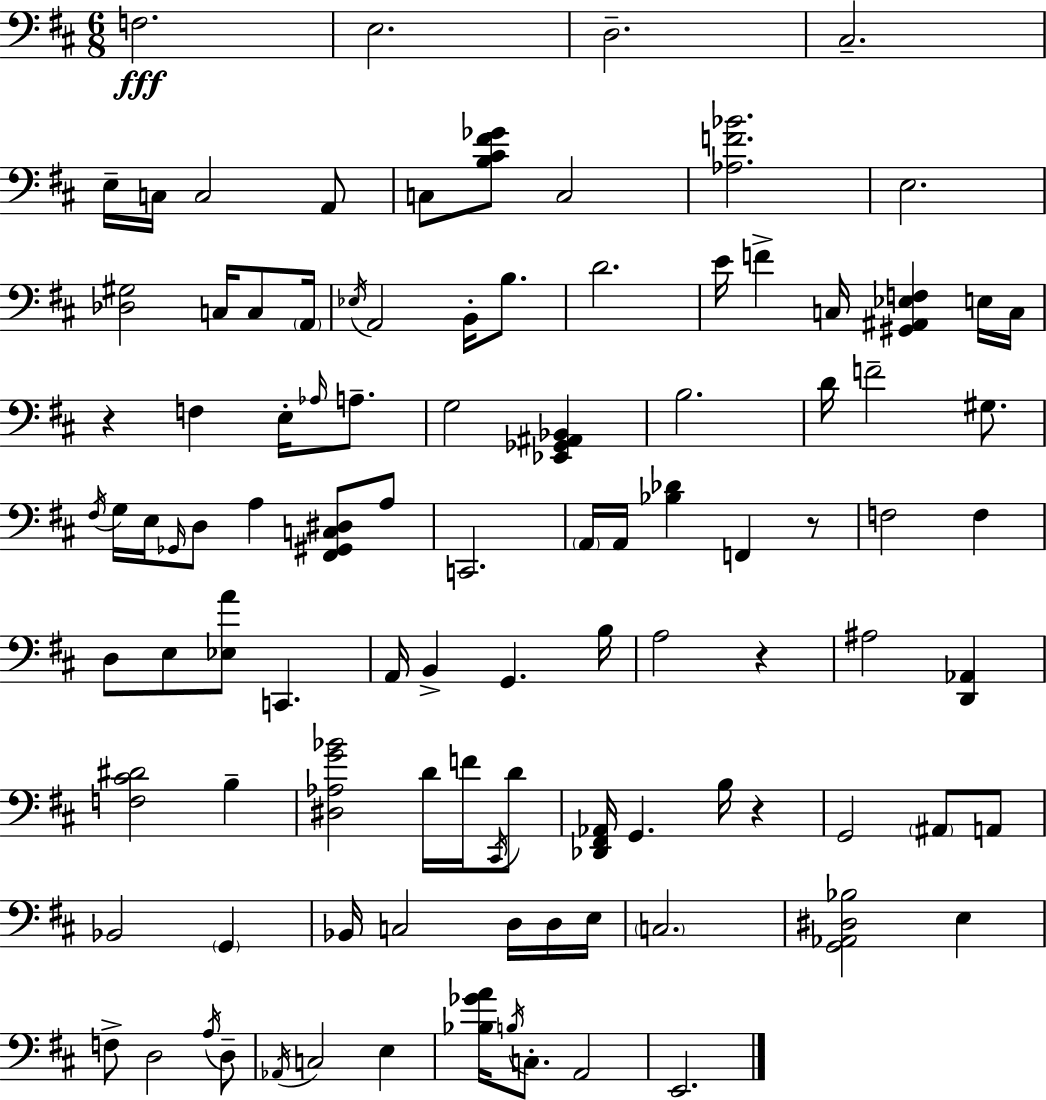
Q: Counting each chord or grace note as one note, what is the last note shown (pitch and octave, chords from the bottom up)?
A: E2